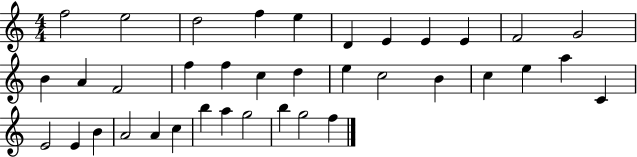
F5/h E5/h D5/h F5/q E5/q D4/q E4/q E4/q E4/q F4/h G4/h B4/q A4/q F4/h F5/q F5/q C5/q D5/q E5/q C5/h B4/q C5/q E5/q A5/q C4/q E4/h E4/q B4/q A4/h A4/q C5/q B5/q A5/q G5/h B5/q G5/h F5/q